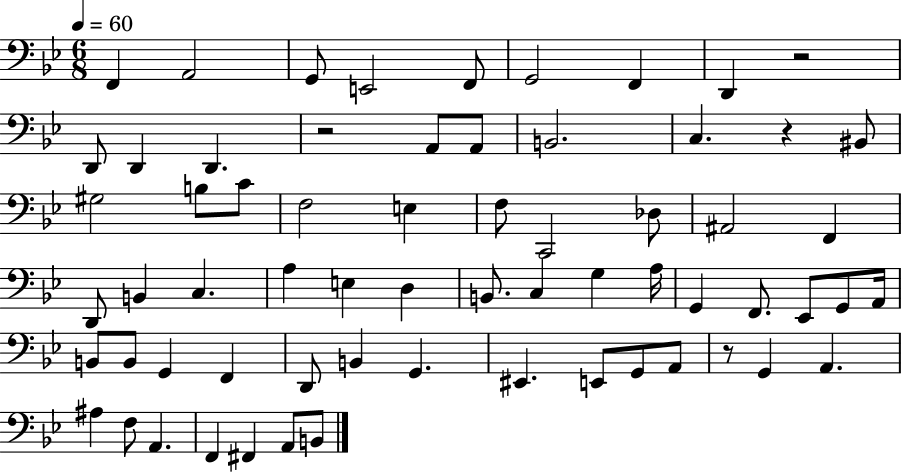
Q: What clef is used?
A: bass